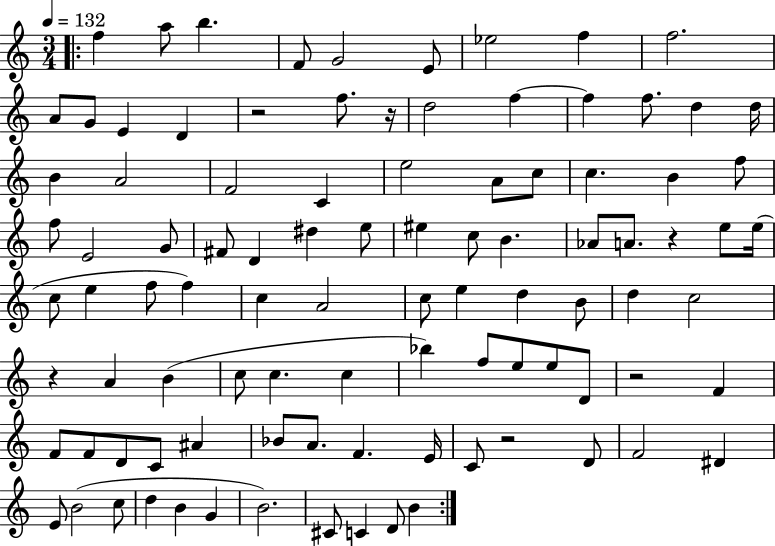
{
  \clef treble
  \numericTimeSignature
  \time 3/4
  \key c \major
  \tempo 4 = 132
  \repeat volta 2 { \bar ".|:" f''4 a''8 b''4. | f'8 g'2 e'8 | ees''2 f''4 | f''2. | \break a'8 g'8 e'4 d'4 | r2 f''8. r16 | d''2 f''4~ | f''4 f''8. d''4 d''16 | \break b'4 a'2 | f'2 c'4 | e''2 a'8 c''8 | c''4. b'4 f''8 | \break f''8 e'2 g'8 | fis'8 d'4 dis''4 e''8 | eis''4 c''8 b'4. | aes'8 a'8. r4 e''8 e''16( | \break c''8 e''4 f''8 f''4) | c''4 a'2 | c''8 e''4 d''4 b'8 | d''4 c''2 | \break r4 a'4 b'4( | c''8 c''4. c''4 | bes''4) f''8 e''8 e''8 d'8 | r2 f'4 | \break f'8 f'8 d'8 c'8 ais'4 | bes'8 a'8. f'4. e'16 | c'8 r2 d'8 | f'2 dis'4 | \break e'8 b'2( c''8 | d''4 b'4 g'4 | b'2.) | cis'8 c'4 d'8 b'4 | \break }
}